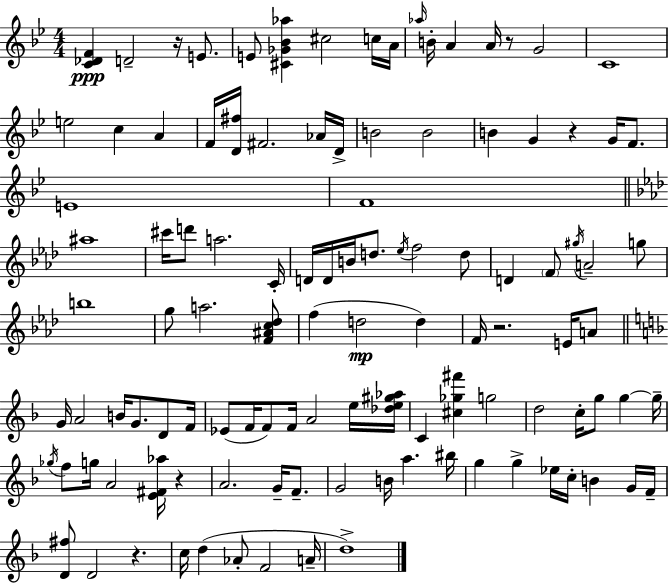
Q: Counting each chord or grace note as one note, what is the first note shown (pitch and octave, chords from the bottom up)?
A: [C4,Db4,F4]